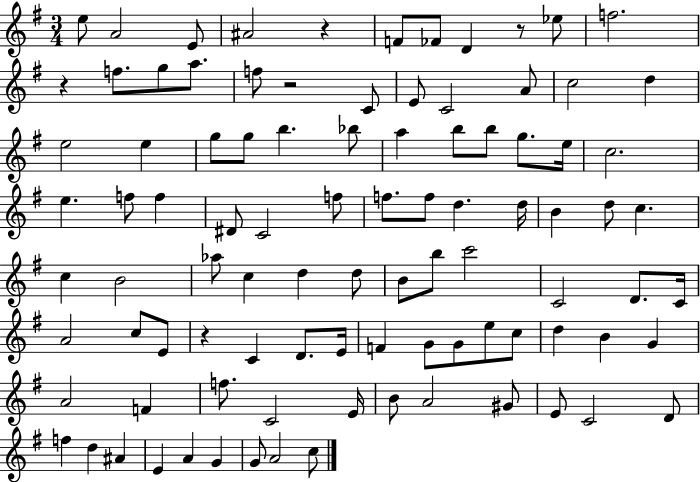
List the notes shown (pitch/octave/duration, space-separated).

E5/e A4/h E4/e A#4/h R/q F4/e Fb4/e D4/q R/e Eb5/e F5/h. R/q F5/e. G5/e A5/e. F5/e R/h C4/e E4/e C4/h A4/e C5/h D5/q E5/h E5/q G5/e G5/e B5/q. Bb5/e A5/q B5/e B5/e G5/e. E5/s C5/h. E5/q. F5/e F5/q D#4/e C4/h F5/e F5/e. F5/e D5/q. D5/s B4/q D5/e C5/q. C5/q B4/h Ab5/e C5/q D5/q D5/e B4/e B5/e C6/h C4/h D4/e. C4/s A4/h C5/e E4/e R/q C4/q D4/e. E4/s F4/q G4/e G4/e E5/e C5/e D5/q B4/q G4/q A4/h F4/q F5/e. C4/h E4/s B4/e A4/h G#4/e E4/e C4/h D4/e F5/q D5/q A#4/q E4/q A4/q G4/q G4/e A4/h C5/e